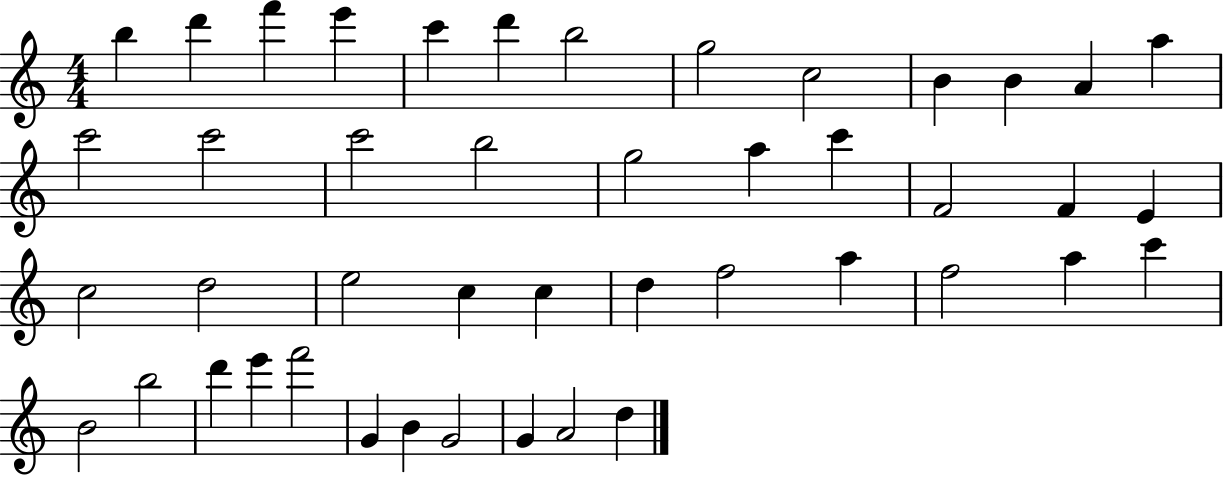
{
  \clef treble
  \numericTimeSignature
  \time 4/4
  \key c \major
  b''4 d'''4 f'''4 e'''4 | c'''4 d'''4 b''2 | g''2 c''2 | b'4 b'4 a'4 a''4 | \break c'''2 c'''2 | c'''2 b''2 | g''2 a''4 c'''4 | f'2 f'4 e'4 | \break c''2 d''2 | e''2 c''4 c''4 | d''4 f''2 a''4 | f''2 a''4 c'''4 | \break b'2 b''2 | d'''4 e'''4 f'''2 | g'4 b'4 g'2 | g'4 a'2 d''4 | \break \bar "|."
}